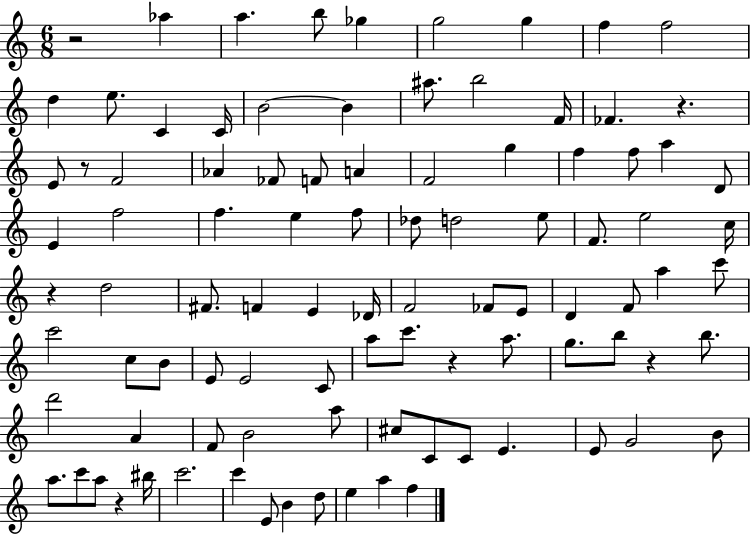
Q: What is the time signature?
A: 6/8